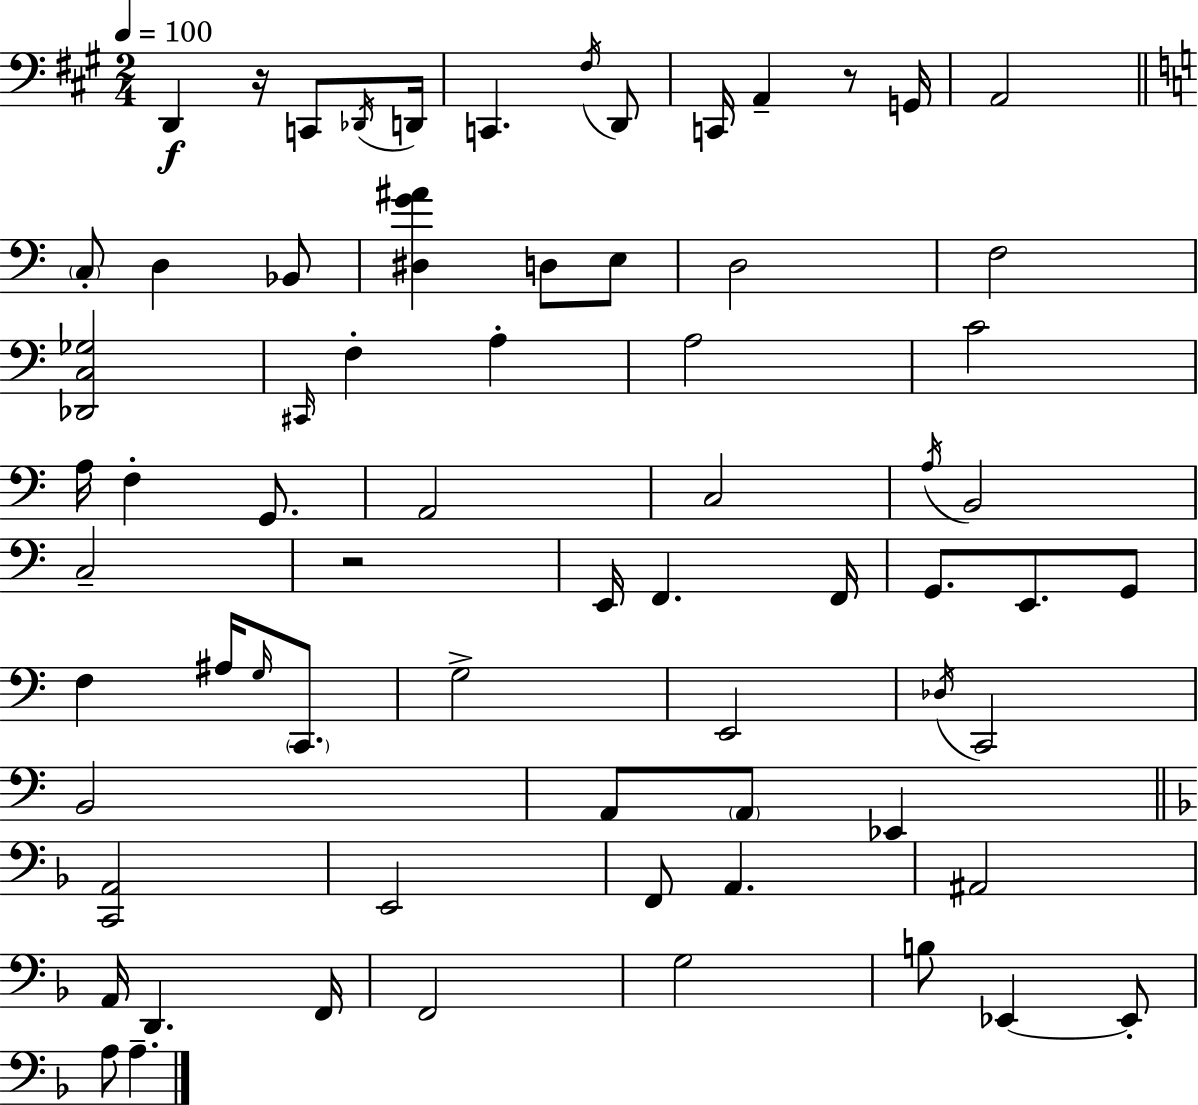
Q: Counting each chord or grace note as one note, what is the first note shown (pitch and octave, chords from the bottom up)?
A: D2